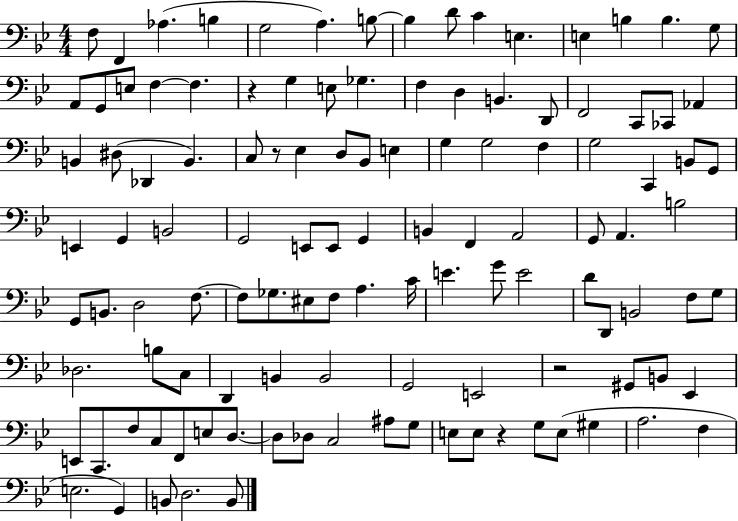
F3/e F2/q Ab3/q. B3/q G3/h A3/q. B3/e B3/q D4/e C4/q E3/q. E3/q B3/q B3/q. G3/e A2/e G2/e E3/e F3/q F3/q. R/q G3/q E3/e Gb3/q. F3/q D3/q B2/q. D2/e F2/h C2/e Cb2/e Ab2/q B2/q D#3/e Db2/q B2/q. C3/e R/e Eb3/q D3/e Bb2/e E3/q G3/q G3/h F3/q G3/h C2/q B2/e G2/e E2/q G2/q B2/h G2/h E2/e E2/e G2/q B2/q F2/q A2/h G2/e A2/q. B3/h G2/e B2/e. D3/h F3/e. F3/e Gb3/e. E#3/e F3/e A3/q. C4/s E4/q. G4/e E4/h D4/e D2/e B2/h F3/e G3/e Db3/h. B3/e C3/e D2/q B2/q B2/h G2/h E2/h R/h G#2/e B2/e Eb2/q E2/e C2/e. F3/e C3/e F2/e E3/e D3/e. D3/e Db3/e C3/h A#3/e G3/e E3/e E3/e R/q G3/e E3/e G#3/q A3/h. F3/q E3/h. G2/q B2/e D3/h. B2/e